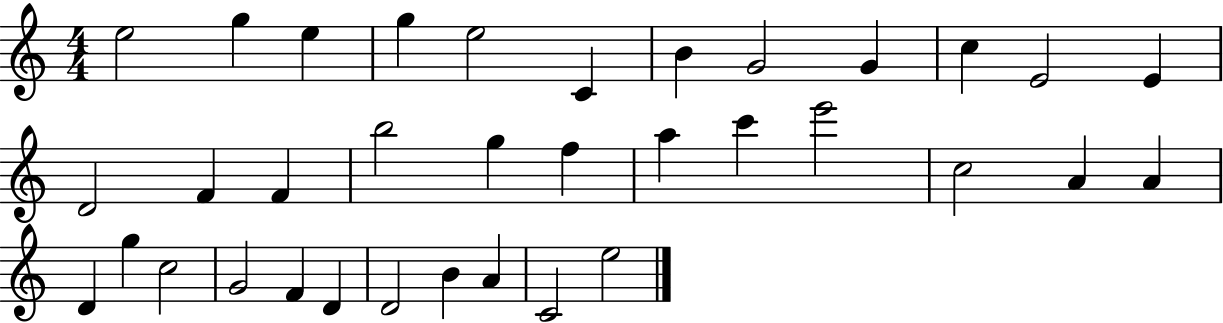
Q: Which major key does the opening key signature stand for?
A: C major